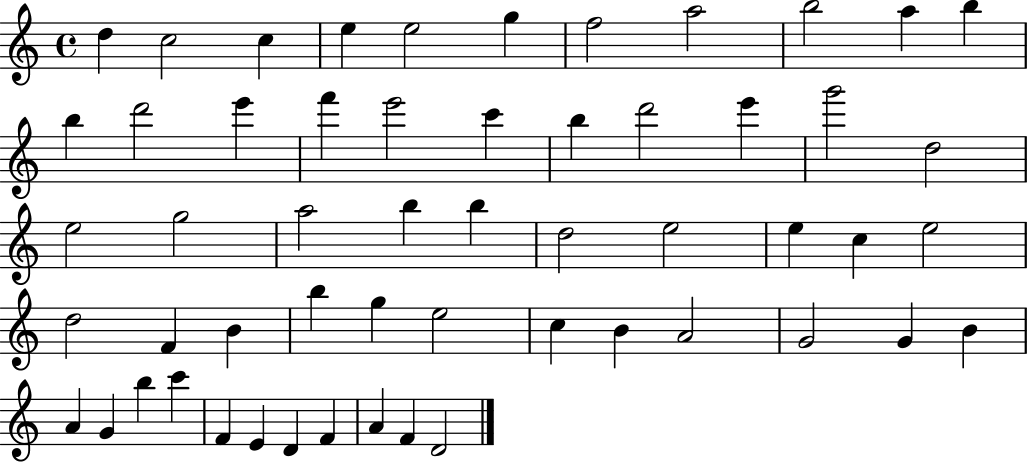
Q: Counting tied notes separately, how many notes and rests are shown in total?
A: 55